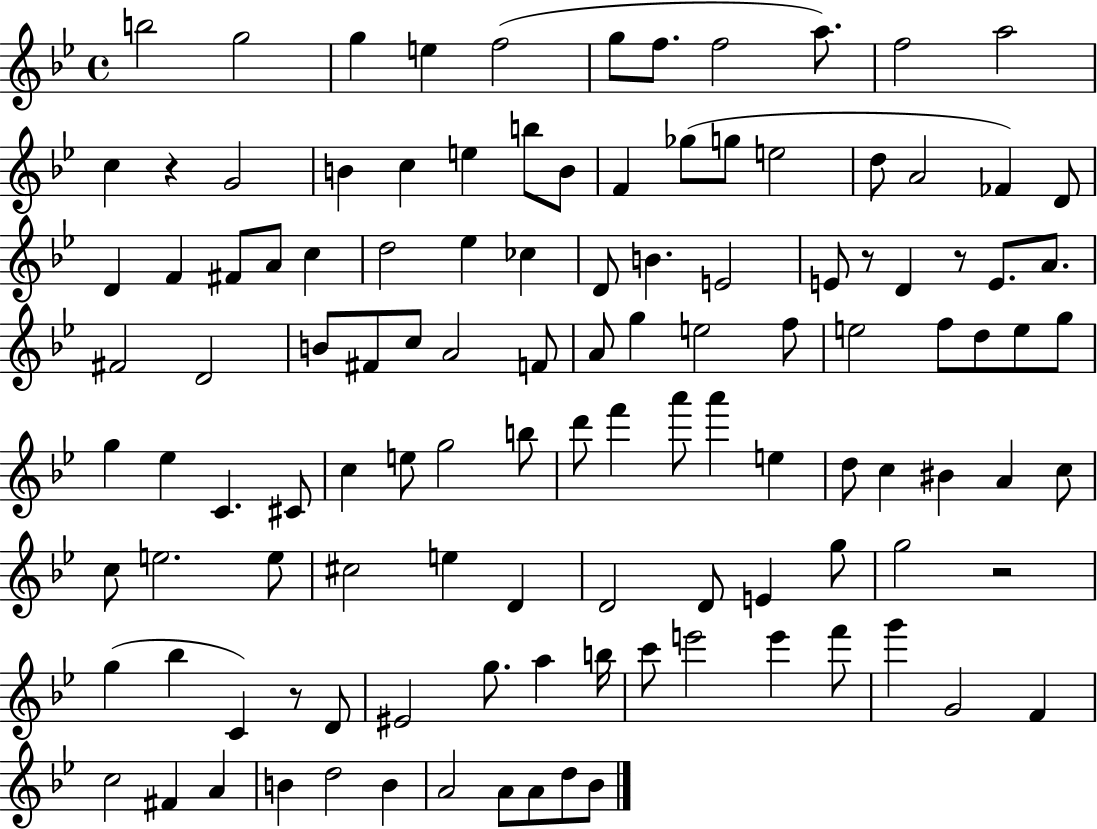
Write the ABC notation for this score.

X:1
T:
M:C
L:1/8
K:Bb
=b4 g4 | g2 =e2 (f4 | g f3/2 f4 a3/2) | f4 a4 |
c2 z2 G4 | =B2 c2 =e2 =b =B | F2 (_g =g =e4 | d A4 _F2) D |
D2 F2 ^F A c2 | d4 e2 _c2 | D =B3 =E4 | =E z D2 z =E3/2 A3/2 |
^F4 D4 | =B ^F c A4 =F | A g2 =e4 f | =e4 f d =e g |
g2 e2 C3 ^C | c2 =e g4 =b | d' f'2 a' a'2 =e2 | d c2 ^B2 A2 c |
c =e6 =e | ^c4 =e2 D2 | D4 D =E2 g | g4 z4 |
(g2 b2 C2) z D | ^E4 g3/2 a2 =b/2 | c' =e'4 =e'2 f' | g'2 G4 F2 |
c4 ^F2 A2 | =B2 d4 =B2 | A4 A A d B |]